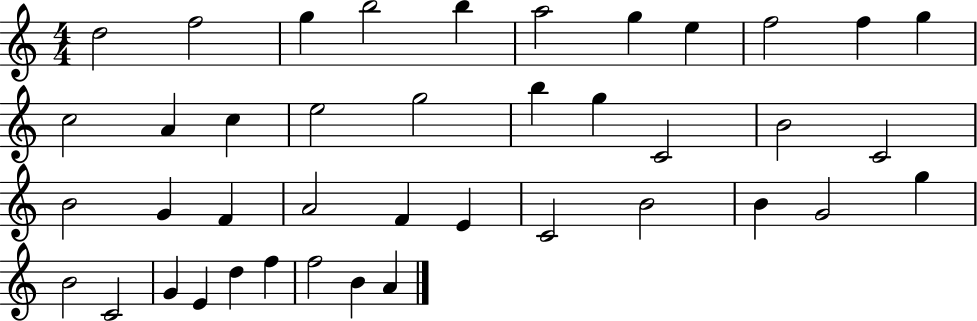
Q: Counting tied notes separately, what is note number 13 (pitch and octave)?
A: A4